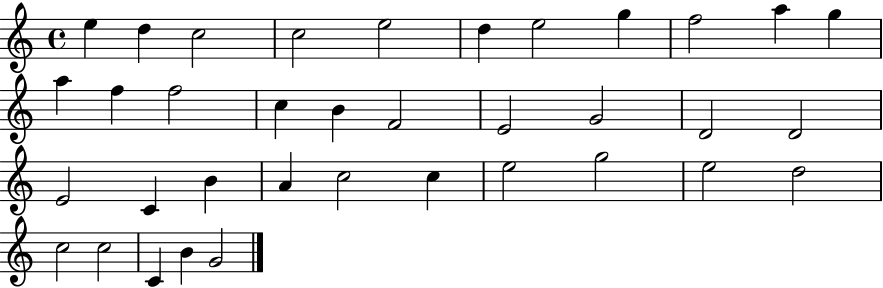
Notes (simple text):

E5/q D5/q C5/h C5/h E5/h D5/q E5/h G5/q F5/h A5/q G5/q A5/q F5/q F5/h C5/q B4/q F4/h E4/h G4/h D4/h D4/h E4/h C4/q B4/q A4/q C5/h C5/q E5/h G5/h E5/h D5/h C5/h C5/h C4/q B4/q G4/h